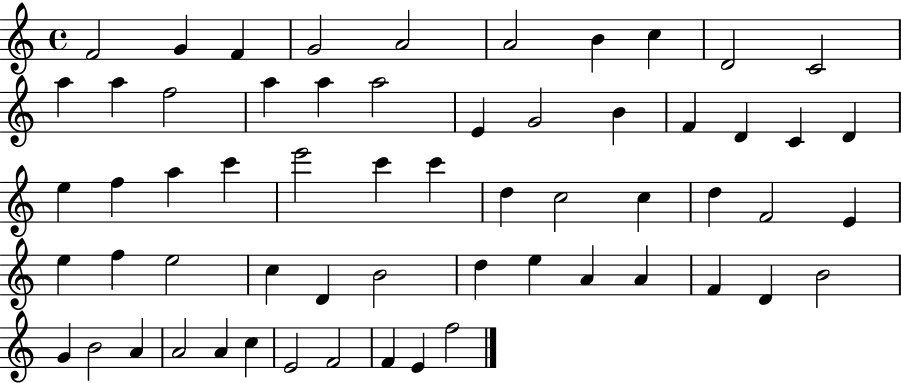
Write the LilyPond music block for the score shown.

{
  \clef treble
  \time 4/4
  \defaultTimeSignature
  \key c \major
  f'2 g'4 f'4 | g'2 a'2 | a'2 b'4 c''4 | d'2 c'2 | \break a''4 a''4 f''2 | a''4 a''4 a''2 | e'4 g'2 b'4 | f'4 d'4 c'4 d'4 | \break e''4 f''4 a''4 c'''4 | e'''2 c'''4 c'''4 | d''4 c''2 c''4 | d''4 f'2 e'4 | \break e''4 f''4 e''2 | c''4 d'4 b'2 | d''4 e''4 a'4 a'4 | f'4 d'4 b'2 | \break g'4 b'2 a'4 | a'2 a'4 c''4 | e'2 f'2 | f'4 e'4 f''2 | \break \bar "|."
}